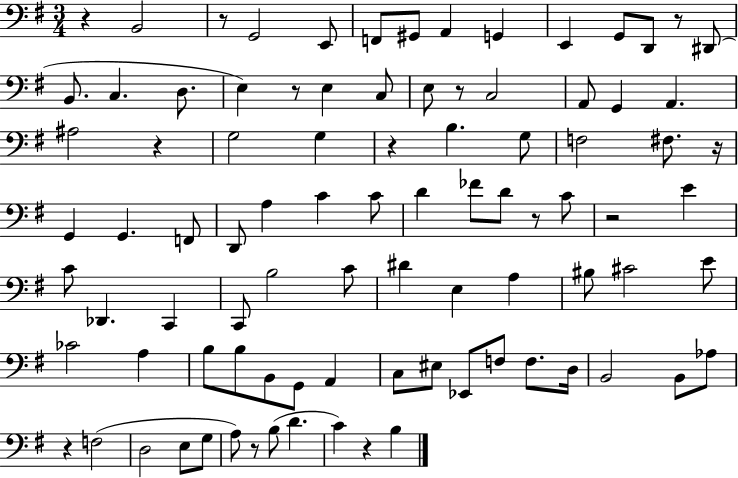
X:1
T:
M:3/4
L:1/8
K:G clef=bass
z2 B,,4 | z G,,4 E,, | =F,, ^G,, A,,2 =G,,2 | E,,2 G,, D,, z (^D,, |
B,,3/2 C,3 D,3/2 | E,2) z E,2 C, | E, z C,4 | A,, G,,2 A,,3 |
^A,4 z2 | G,4 G,2 | z2 B,3 G, | =F,4 ^F,3/2 z/2 |
G,,2 G,,3 =F,, | D,, A,2 C2 C | D2 _F D z C | z4 E2 |
C _D,,3 C,,2 | C,, B,4 C | ^D2 E,2 A,2 | ^B, ^C4 E |
_C4 A,2 | B, B, B,, G,, A,,2 | C, ^E, _E,, =F, =F,3/2 D,/2 | B,,4 B,, _A, |
z2 (=F,4 | D,4 E, G, | A,) z (B, D3 | C2) z2 B,2 |]